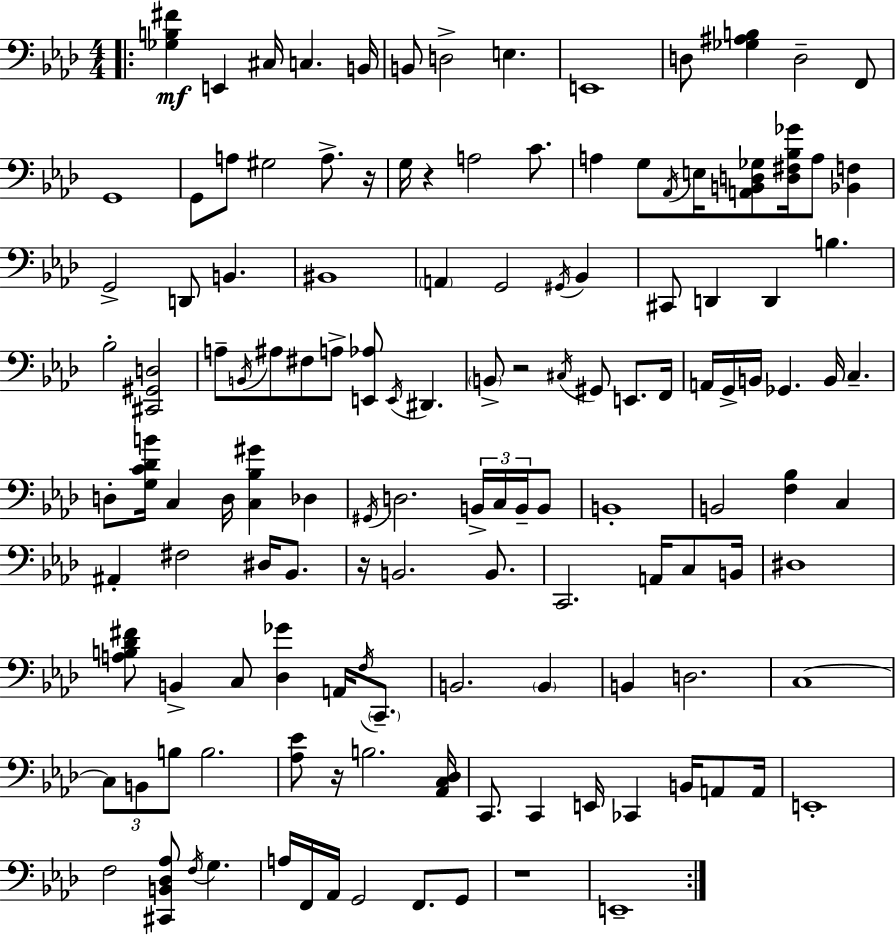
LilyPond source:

{
  \clef bass
  \numericTimeSignature
  \time 4/4
  \key f \minor
  \repeat volta 2 { \bar ".|:" <ges b fis'>4\mf e,4 cis16 c4. b,16 | b,8 d2-> e4. | e,1 | d8 <ges ais b>4 d2-- f,8 | \break g,1 | g,8 a8 gis2 a8.-> r16 | g16 r4 a2 c'8. | a4 g8 \acciaccatura { aes,16 } e16 <a, b, d ges>8 <d fis bes ges'>16 a8 <bes, f>4 | \break g,2-> d,8 b,4. | bis,1 | \parenthesize a,4 g,2 \acciaccatura { gis,16 } bes,4 | cis,8 d,4 d,4 b4. | \break bes2-. <cis, gis, d>2 | a8-- \acciaccatura { b,16 } ais8 fis8 a8-> <e, aes>8 \acciaccatura { e,16 } dis,4. | \parenthesize b,8-> r2 \acciaccatura { cis16 } gis,8 e,8. f,16 | a,16 g,16-> b,16 ges,4. b,16 c4.-- | \break d8-. <g c' des' b'>16 c4 d16 <c bes gis'>4 des4 | \acciaccatura { gis,16 } d2. \tuplet 3/2 { b,16-> c16 b,16-- } b,8 | b,1-. | b,2 <f bes>4 c4 | \break ais,4-. fis2 dis16 bes,8. | r16 b,2. b,8. | c,2. a,16 c8 b,16 | dis1 | \break <a b des' fis'>8 b,4-> c8 <des ges'>4 a,16 \acciaccatura { f16 } \parenthesize c,8.-- | b,2. \parenthesize b,4 | b,4 d2. | c1~ | \break \tuplet 3/2 { c8 b,8 b8 } b2. | <aes ees'>8 r16 b2. <aes, c des>16 | c,8. c,4 e,16 ces,4 b,16 a,8 a,16 | e,1-. | \break f2 <cis, b, des aes>8 \acciaccatura { f16 } g4. | a16 f,16 aes,16 g,2 f,8. g,8 | r1 | e,1-- | \break }
}